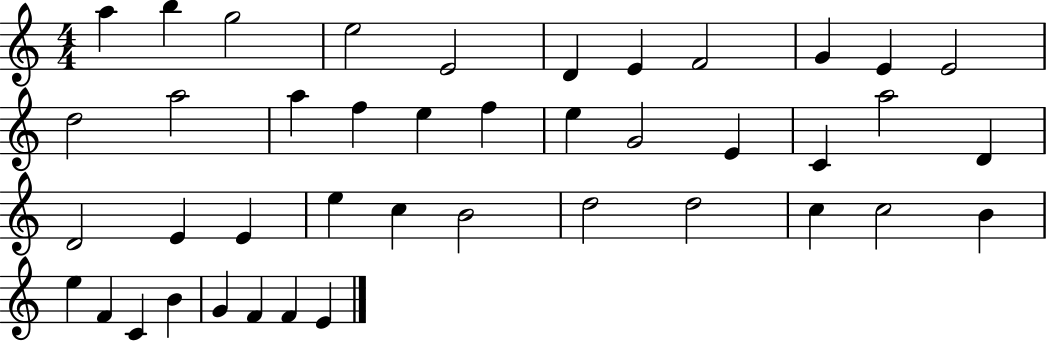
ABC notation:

X:1
T:
M:4/4
L:1/8
K:C
a2 b2 g4 | e4 E4 | D2 E2 F4 | G2 E2 E4 |
d4 a4 | a2 f2 e2 f2 | e2 G4 E2 | C2 a4 D2 |
D4 E2 E2 | e2 c2 B4 | d4 d4 | c2 c4 B2 |
e2 F2 C2 B2 | G2 F2 F2 E2 |]